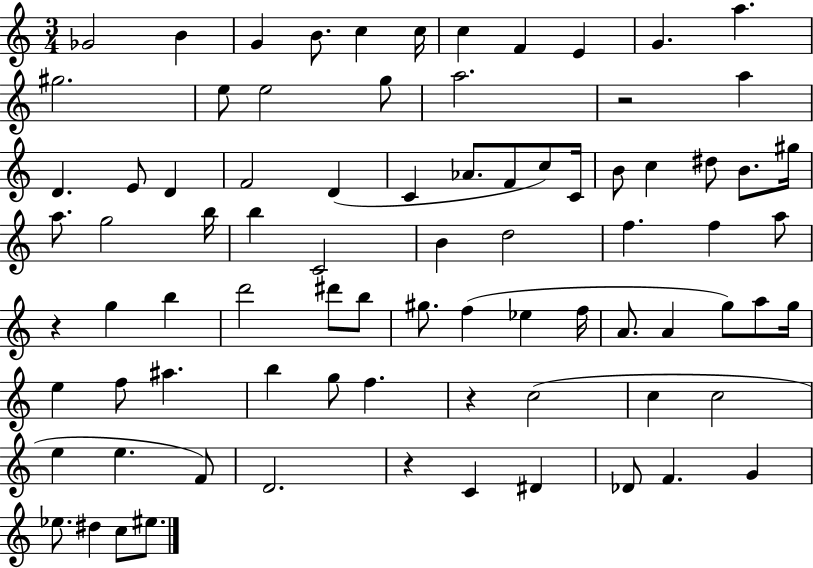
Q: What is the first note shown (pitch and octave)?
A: Gb4